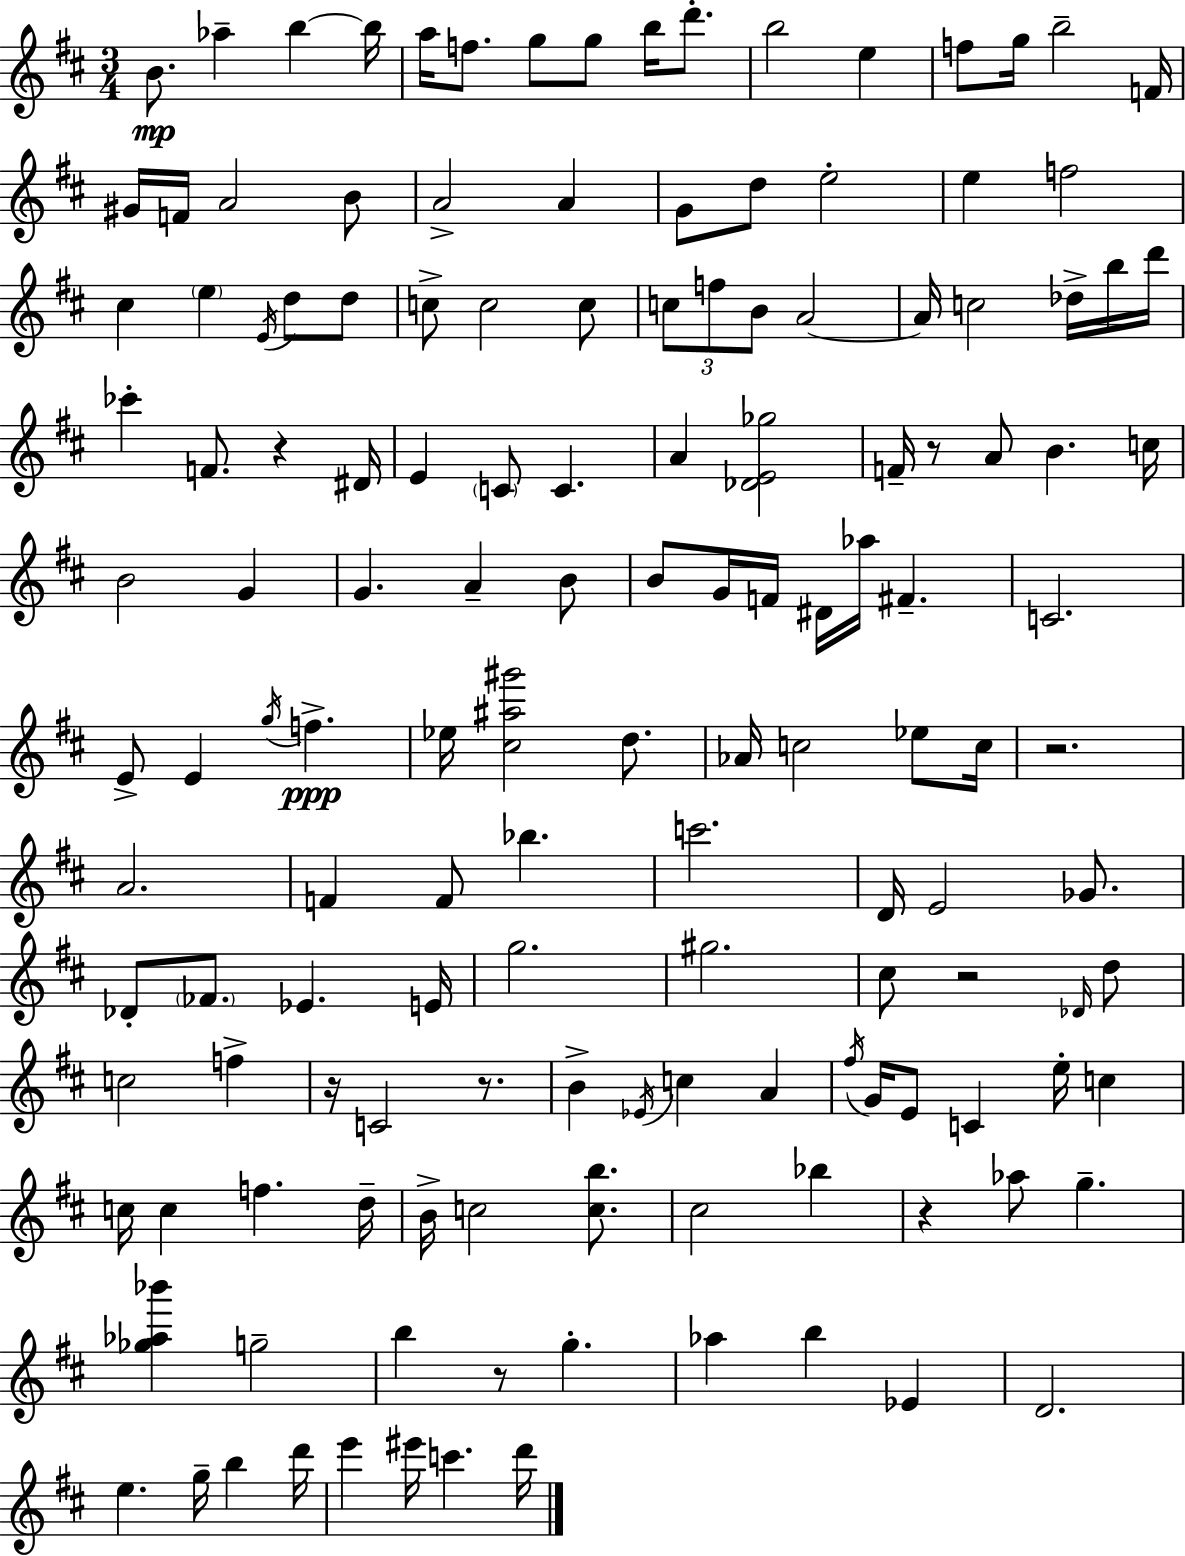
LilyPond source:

{
  \clef treble
  \numericTimeSignature
  \time 3/4
  \key d \major
  b'8.\mp aes''4-- b''4~ b''16 | a''16 f''8. g''8 g''8 b''16 d'''8.-. | b''2 e''4 | f''8 g''16 b''2-- f'16 | \break gis'16 f'16 a'2 b'8 | a'2-> a'4 | g'8 d''8 e''2-. | e''4 f''2 | \break cis''4 \parenthesize e''4 \acciaccatura { e'16 } d''8 d''8 | c''8-> c''2 c''8 | \tuplet 3/2 { c''8 f''8 b'8 } a'2~ | a'16 c''2 des''16-> b''16 d'''16 | \break ces'''4-. f'8. r4 dis'16 | e'4 \parenthesize c'8 c'4. | a'4 <des' e' ges''>2 | f'16-- r8 a'8 b'4. c''16 | \break b'2 g'4 | g'4. a'4-- b'8 | b'8 g'16 f'16 dis'16 aes''16 fis'4.-- | c'2. | \break e'8-> e'4 \acciaccatura { g''16 }\ppp f''4.-> | ees''16 <cis'' ais'' gis'''>2 d''8. | aes'16 c''2 ees''8 c''16 | r2. | \break a'2. | f'4 f'8 bes''4. | c'''2. | d'16 e'2 ges'8. | \break des'8-. \parenthesize fes'8. ees'4. e'16 | g''2. | gis''2. | cis''8 r2 \grace { des'16 } d''8 | \break c''2 f''4-> | r16 c'2 r8. | b'4-> \acciaccatura { ees'16 } c''4 a'4 | \acciaccatura { fis''16 } g'16 e'8 c'4 e''16-. c''4 | \break c''16 c''4 f''4. d''16-- | b'16-> c''2 <c'' b''>8. | cis''2 bes''4 | r4 aes''8 g''4.-- | \break <ges'' aes'' bes'''>4 g''2-- | b''4 r8 g''4.-. | aes''4 b''4 ees'4 | d'2. | \break e''4. g''16-- b''4 d'''16 | e'''4 eis'''16 c'''4. d'''16 | \bar "|."
}